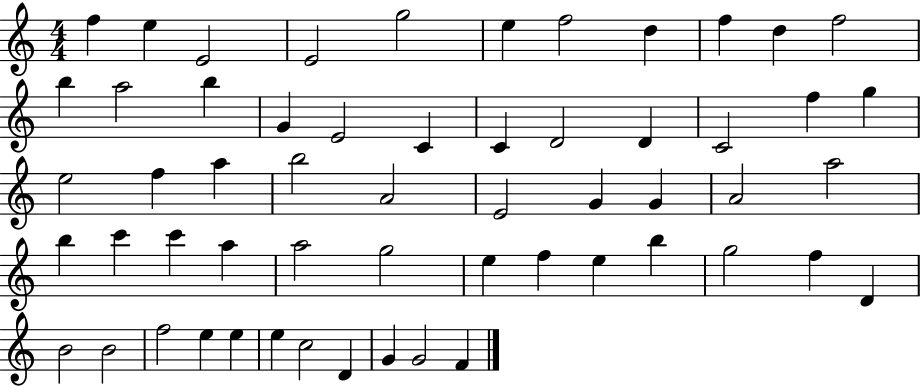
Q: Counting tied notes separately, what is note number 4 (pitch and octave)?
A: E4